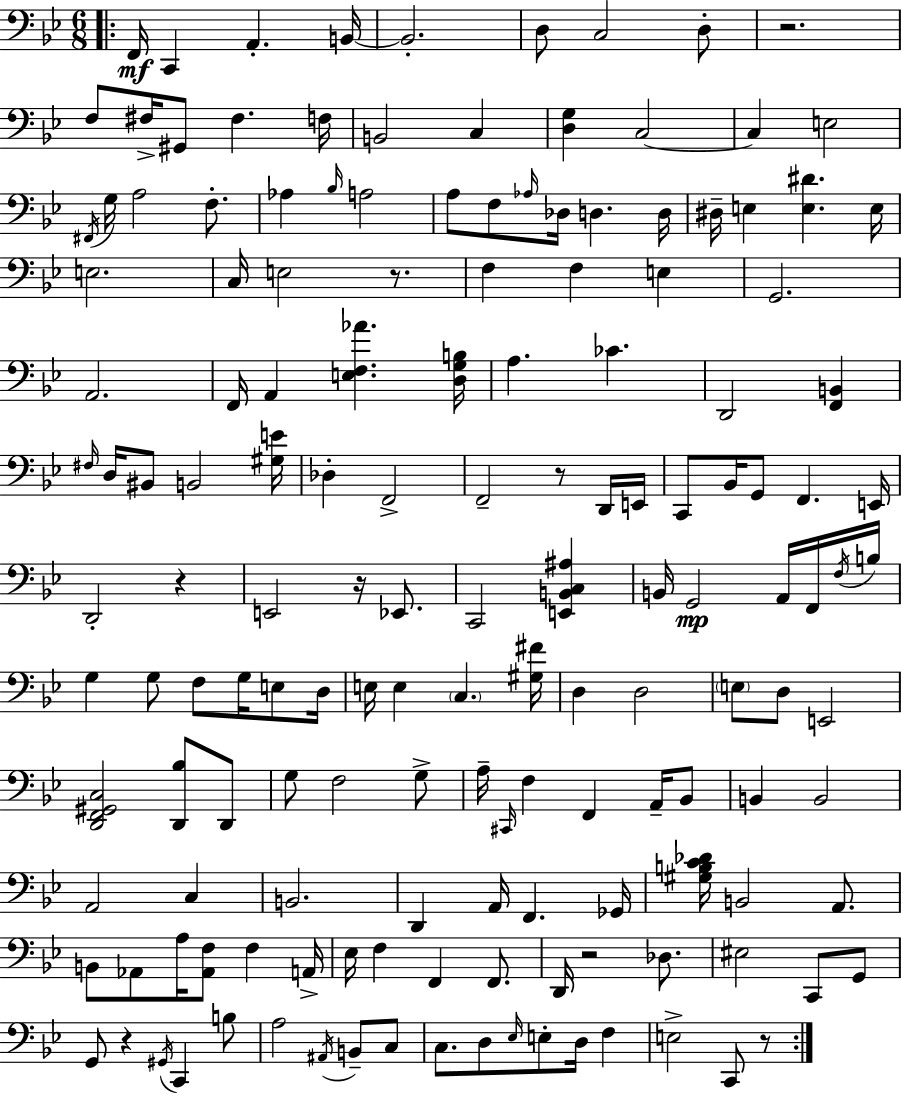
F2/s C2/q A2/q. B2/s B2/h. D3/e C3/h D3/e R/h. F3/e F#3/s G#2/e F#3/q. F3/s B2/h C3/q [D3,G3]/q C3/h C3/q E3/h {F#2/s} G3/s A3/h F3/e. Ab3/q {Bb3/s} A3/h A3/e F3/e {Ab3/s} Db3/s D3/q. D3/s D#3/s E3/q [E3,D#4]/q. E3/s E3/h. C3/s E3/h R/e. F3/q F3/q E3/q G2/h. A2/h. F2/s A2/q [E3,F3,Ab4]/q. [D3,G3,B3]/s A3/q. Cb4/q. D2/h [F2,B2]/q {F#3/s} D3/s B#2/e B2/h [G#3,E4]/s Db3/q F2/h F2/h R/e D2/s E2/s C2/e Bb2/s G2/e F2/q. E2/s D2/h R/q E2/h R/s Eb2/e. C2/h [E2,B2,C3,A#3]/q B2/s G2/h A2/s F2/s {F3/s} B3/s G3/q G3/e F3/e G3/s E3/e D3/s E3/s E3/q C3/q. [G#3,F#4]/s D3/q D3/h E3/e D3/e E2/h [D2,F2,G#2,C3]/h [D2,Bb3]/e D2/e G3/e F3/h G3/e A3/s {C#2/s} F3/q F2/q A2/s Bb2/e B2/q B2/h A2/h C3/q B2/h. D2/q A2/s F2/q. Gb2/s [G#3,B3,C4,Db4]/s B2/h A2/e. B2/e Ab2/e A3/s [Ab2,F3]/e F3/q A2/s Eb3/s F3/q F2/q F2/e. D2/s R/h Db3/e. E#3/h C2/e G2/e G2/e R/q {G#2/s} C2/q B3/e A3/h {A#2/s} B2/e C3/e C3/e. D3/e {Eb3/s} E3/e D3/s F3/q E3/h C2/e R/e